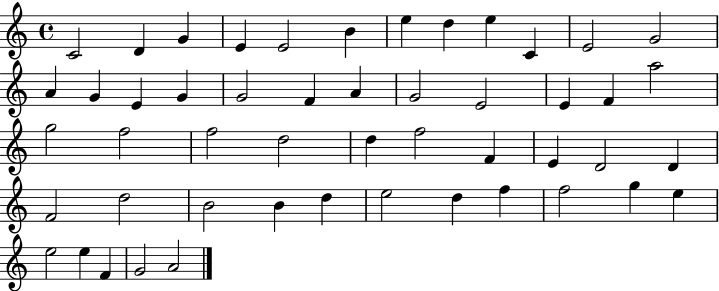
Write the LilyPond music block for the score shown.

{
  \clef treble
  \time 4/4
  \defaultTimeSignature
  \key c \major
  c'2 d'4 g'4 | e'4 e'2 b'4 | e''4 d''4 e''4 c'4 | e'2 g'2 | \break a'4 g'4 e'4 g'4 | g'2 f'4 a'4 | g'2 e'2 | e'4 f'4 a''2 | \break g''2 f''2 | f''2 d''2 | d''4 f''2 f'4 | e'4 d'2 d'4 | \break f'2 d''2 | b'2 b'4 d''4 | e''2 d''4 f''4 | f''2 g''4 e''4 | \break e''2 e''4 f'4 | g'2 a'2 | \bar "|."
}